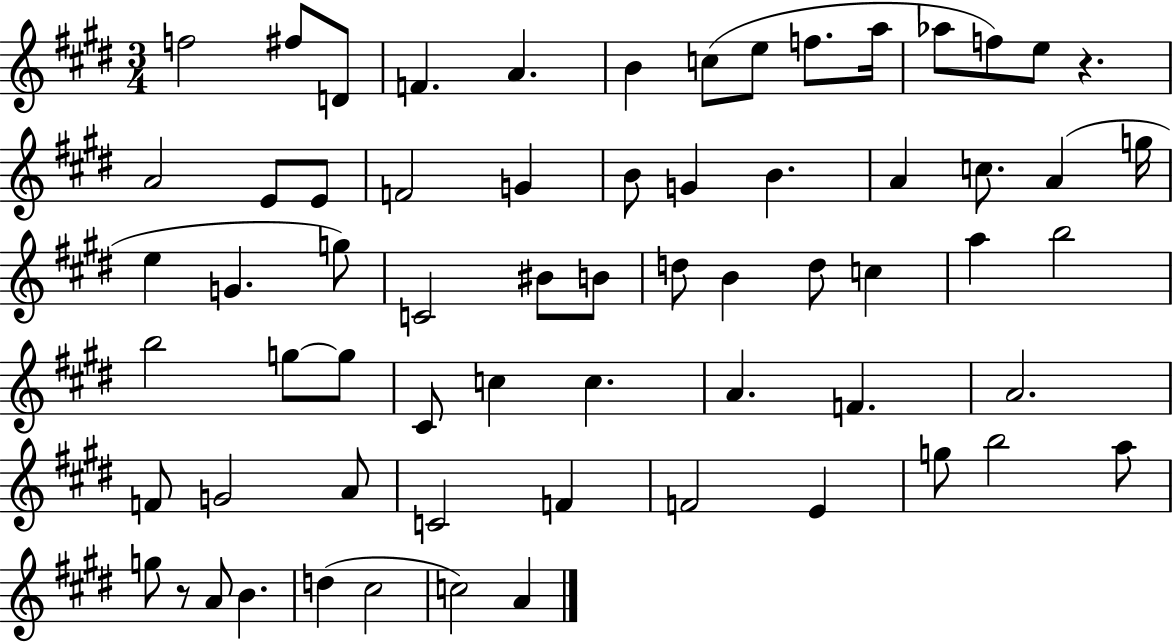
{
  \clef treble
  \numericTimeSignature
  \time 3/4
  \key e \major
  f''2 fis''8 d'8 | f'4. a'4. | b'4 c''8( e''8 f''8. a''16 | aes''8 f''8) e''8 r4. | \break a'2 e'8 e'8 | f'2 g'4 | b'8 g'4 b'4. | a'4 c''8. a'4( g''16 | \break e''4 g'4. g''8) | c'2 bis'8 b'8 | d''8 b'4 d''8 c''4 | a''4 b''2 | \break b''2 g''8~ g''8 | cis'8 c''4 c''4. | a'4. f'4. | a'2. | \break f'8 g'2 a'8 | c'2 f'4 | f'2 e'4 | g''8 b''2 a''8 | \break g''8 r8 a'8 b'4. | d''4( cis''2 | c''2) a'4 | \bar "|."
}